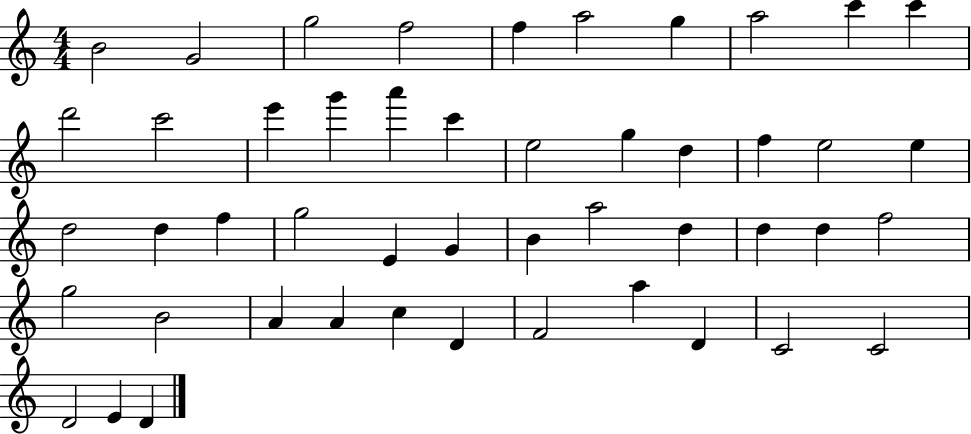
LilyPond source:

{
  \clef treble
  \numericTimeSignature
  \time 4/4
  \key c \major
  b'2 g'2 | g''2 f''2 | f''4 a''2 g''4 | a''2 c'''4 c'''4 | \break d'''2 c'''2 | e'''4 g'''4 a'''4 c'''4 | e''2 g''4 d''4 | f''4 e''2 e''4 | \break d''2 d''4 f''4 | g''2 e'4 g'4 | b'4 a''2 d''4 | d''4 d''4 f''2 | \break g''2 b'2 | a'4 a'4 c''4 d'4 | f'2 a''4 d'4 | c'2 c'2 | \break d'2 e'4 d'4 | \bar "|."
}